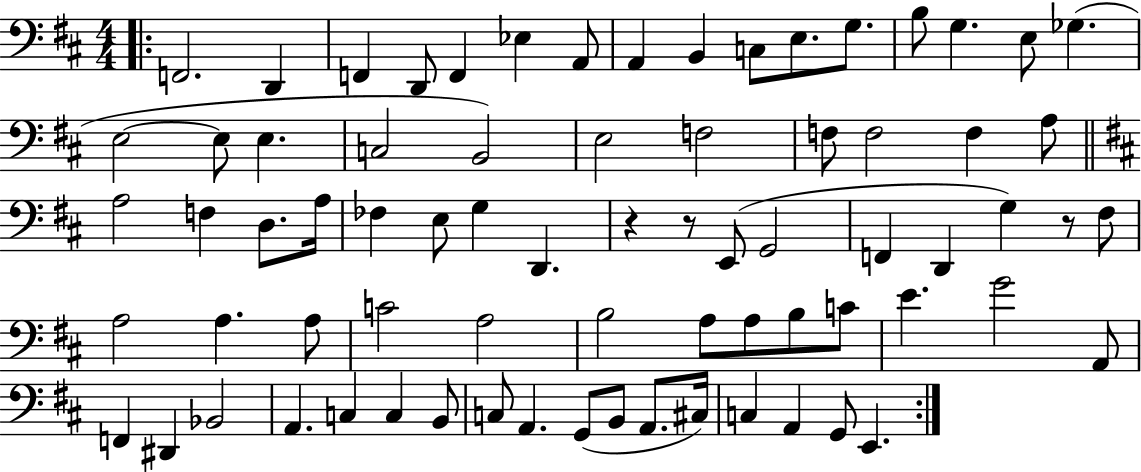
F2/h. D2/q F2/q D2/e F2/q Eb3/q A2/e A2/q B2/q C3/e E3/e. G3/e. B3/e G3/q. E3/e Gb3/q. E3/h E3/e E3/q. C3/h B2/h E3/h F3/h F3/e F3/h F3/q A3/e A3/h F3/q D3/e. A3/s Fb3/q E3/e G3/q D2/q. R/q R/e E2/e G2/h F2/q D2/q G3/q R/e F#3/e A3/h A3/q. A3/e C4/h A3/h B3/h A3/e A3/e B3/e C4/e E4/q. G4/h A2/e F2/q D#2/q Bb2/h A2/q. C3/q C3/q B2/e C3/e A2/q. G2/e B2/e A2/e. C#3/s C3/q A2/q G2/e E2/q.